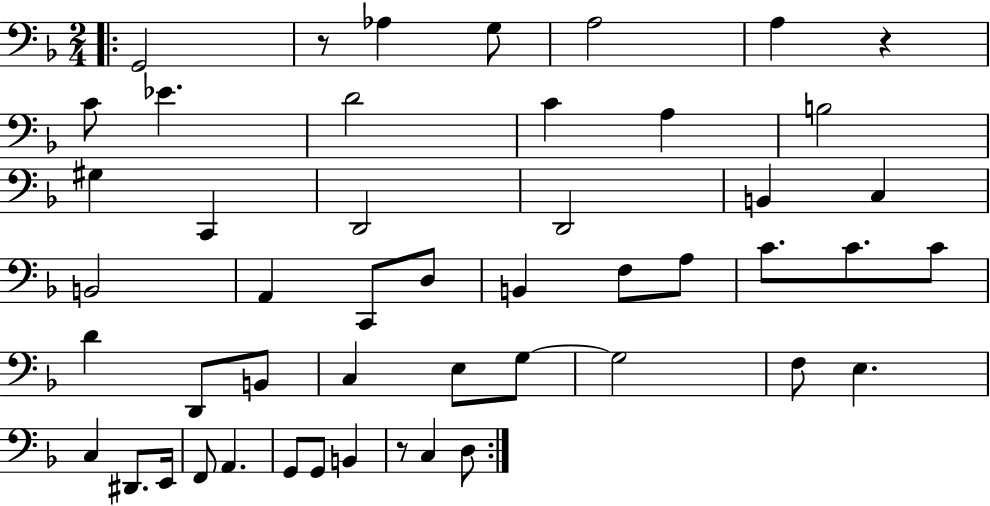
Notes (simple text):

G2/h R/e Ab3/q G3/e A3/h A3/q R/q C4/e Eb4/q. D4/h C4/q A3/q B3/h G#3/q C2/q D2/h D2/h B2/q C3/q B2/h A2/q C2/e D3/e B2/q F3/e A3/e C4/e. C4/e. C4/e D4/q D2/e B2/e C3/q E3/e G3/e G3/h F3/e E3/q. C3/q D#2/e. E2/s F2/e A2/q. G2/e G2/e B2/q R/e C3/q D3/e